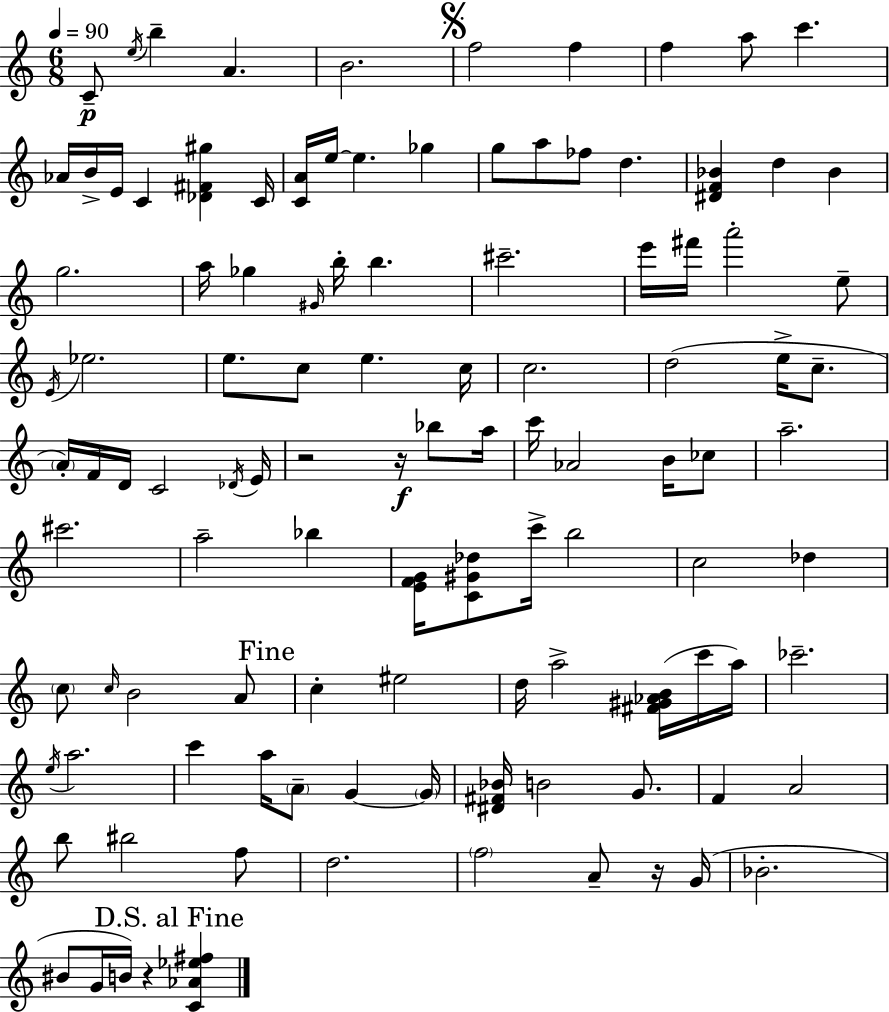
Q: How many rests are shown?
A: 4